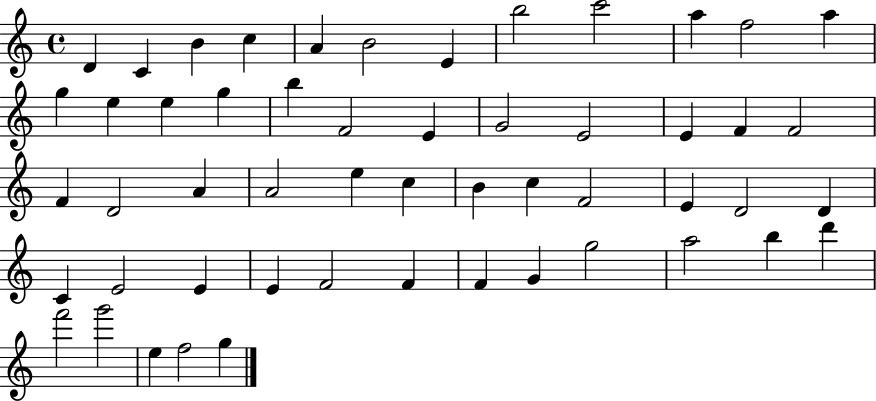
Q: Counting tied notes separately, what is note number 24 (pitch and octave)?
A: F4